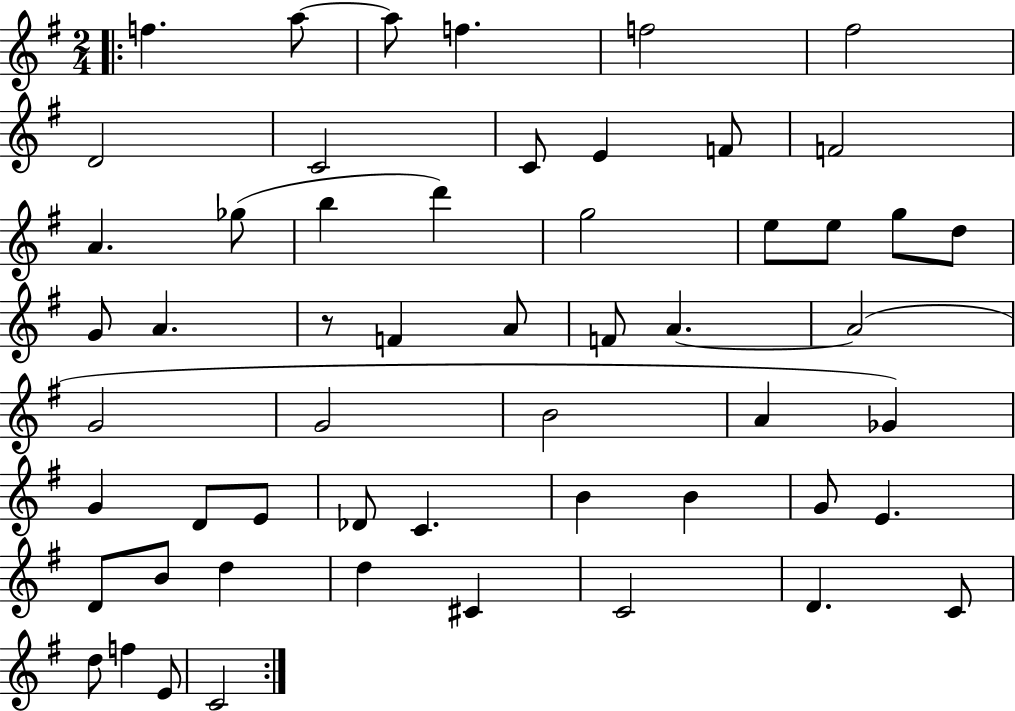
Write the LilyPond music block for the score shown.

{
  \clef treble
  \numericTimeSignature
  \time 2/4
  \key g \major
  \repeat volta 2 { \bar ".|:" f''4. a''8~ | a''8 f''4. | f''2 | fis''2 | \break d'2 | c'2 | c'8 e'4 f'8 | f'2 | \break a'4. ges''8( | b''4 d'''4) | g''2 | e''8 e''8 g''8 d''8 | \break g'8 a'4. | r8 f'4 a'8 | f'8 a'4.~ | a'2( | \break g'2 | g'2 | b'2 | a'4 ges'4) | \break g'4 d'8 e'8 | des'8 c'4. | b'4 b'4 | g'8 e'4. | \break d'8 b'8 d''4 | d''4 cis'4 | c'2 | d'4. c'8 | \break d''8 f''4 e'8 | c'2 | }
}